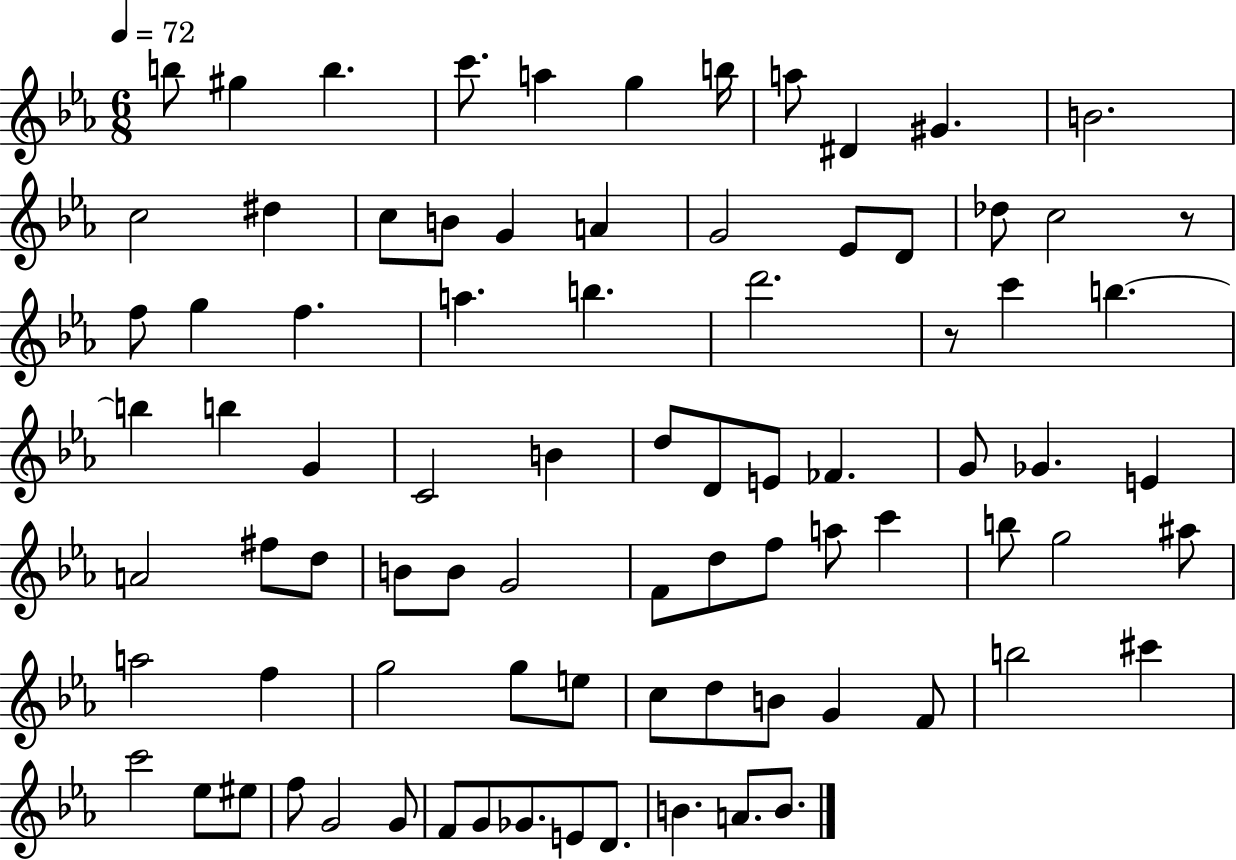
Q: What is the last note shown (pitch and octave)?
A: B4